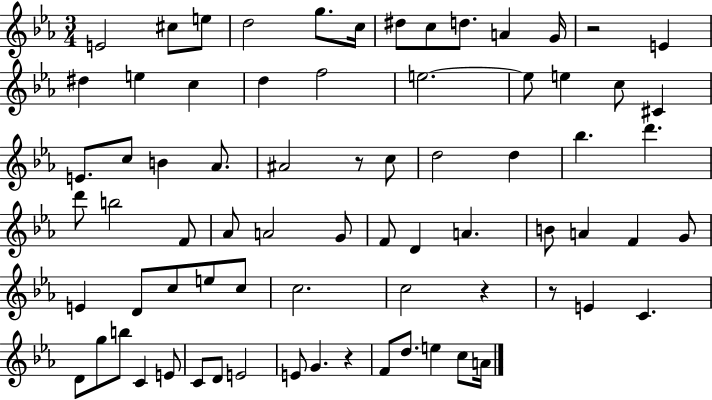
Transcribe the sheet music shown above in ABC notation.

X:1
T:
M:3/4
L:1/8
K:Eb
=E4 ^c =e | d4 g3/2 c/2 | ^d c =d3/2 =A2 G/2 | z4 =E2 |
^d2 =e2 c2 | d2 f4 | =e6- | =e =e2 c ^C2 |
=E3/2 c =B2 A3/2 | ^A4 z c | d4 d2 | b3 d'3 |
d' =b4 F | A =A4 G | F D2 =A3 | =B =A2 F2 G |
=E2 D c =e c | c6 | c4 z2 | z =E2 C3 |
D g =b C2 =E | C D =E4 | =E G3 z2 | F d3/2 =e2 c =A/2 |]